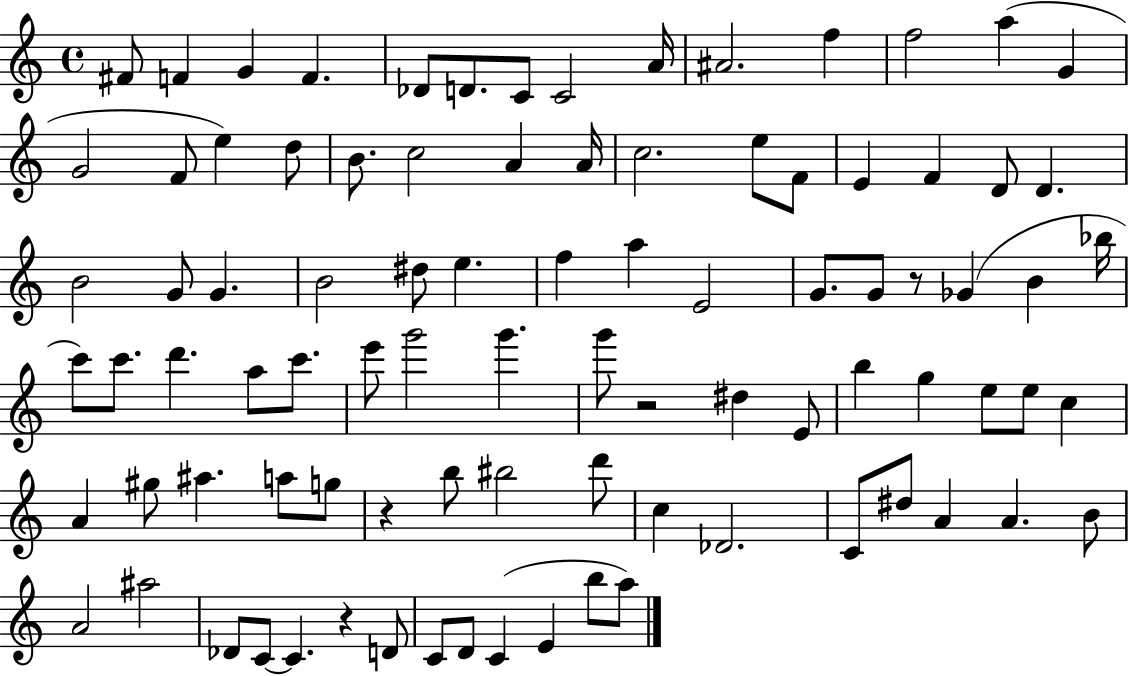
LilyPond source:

{
  \clef treble
  \time 4/4
  \defaultTimeSignature
  \key c \major
  fis'8 f'4 g'4 f'4. | des'8 d'8. c'8 c'2 a'16 | ais'2. f''4 | f''2 a''4( g'4 | \break g'2 f'8 e''4) d''8 | b'8. c''2 a'4 a'16 | c''2. e''8 f'8 | e'4 f'4 d'8 d'4. | \break b'2 g'8 g'4. | b'2 dis''8 e''4. | f''4 a''4 e'2 | g'8. g'8 r8 ges'4( b'4 bes''16 | \break c'''8) c'''8. d'''4. a''8 c'''8. | e'''8 g'''2 g'''4. | g'''8 r2 dis''4 e'8 | b''4 g''4 e''8 e''8 c''4 | \break a'4 gis''8 ais''4. a''8 g''8 | r4 b''8 bis''2 d'''8 | c''4 des'2. | c'8 dis''8 a'4 a'4. b'8 | \break a'2 ais''2 | des'8 c'8~ c'4. r4 d'8 | c'8 d'8 c'4( e'4 b''8 a''8) | \bar "|."
}